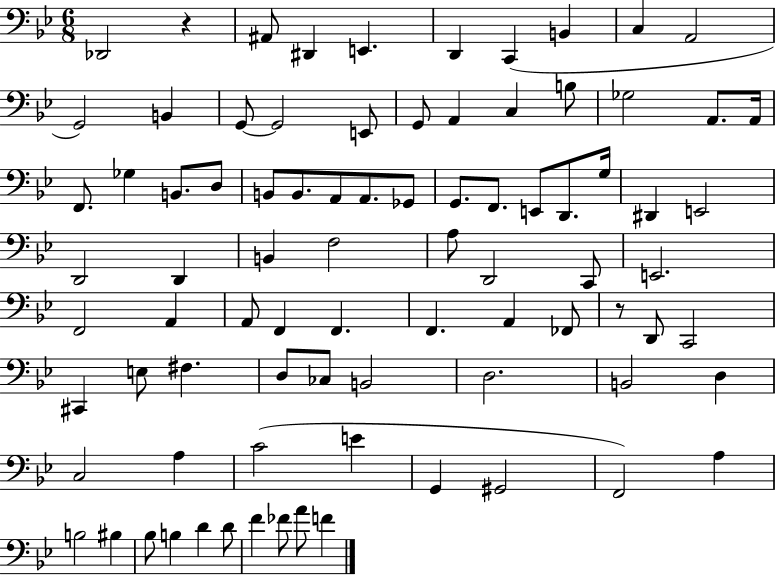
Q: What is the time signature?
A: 6/8